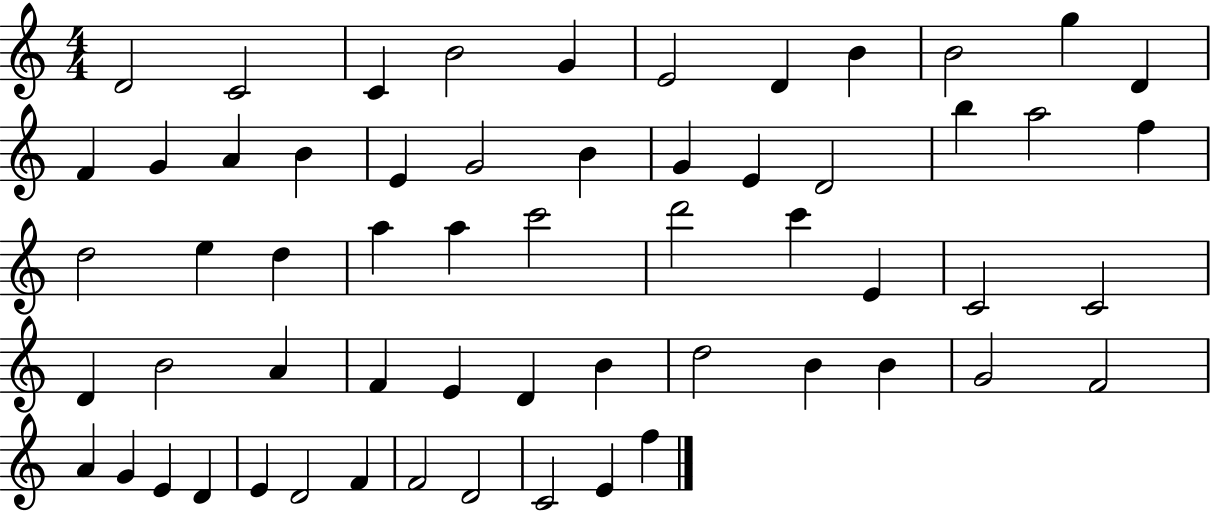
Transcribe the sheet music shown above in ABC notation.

X:1
T:
M:4/4
L:1/8
K:C
D4 C4 | C2 B4 G2 | E4 D2 B2 | B4 g2 D2 |
F2 G2 A2 B2 | E2 G4 B2 | G2 E2 D4 | b2 a4 f2 |
d4 e2 d2 | a2 a2 c'4 | d'4 c'2 E2 | C4 C4 |
D2 B4 A2 | F2 E2 D2 B2 | d4 B2 B2 | G4 F4 |
A2 G2 E2 D2 | E2 D4 F2 | F4 D4 | C4 E2 f2 |]